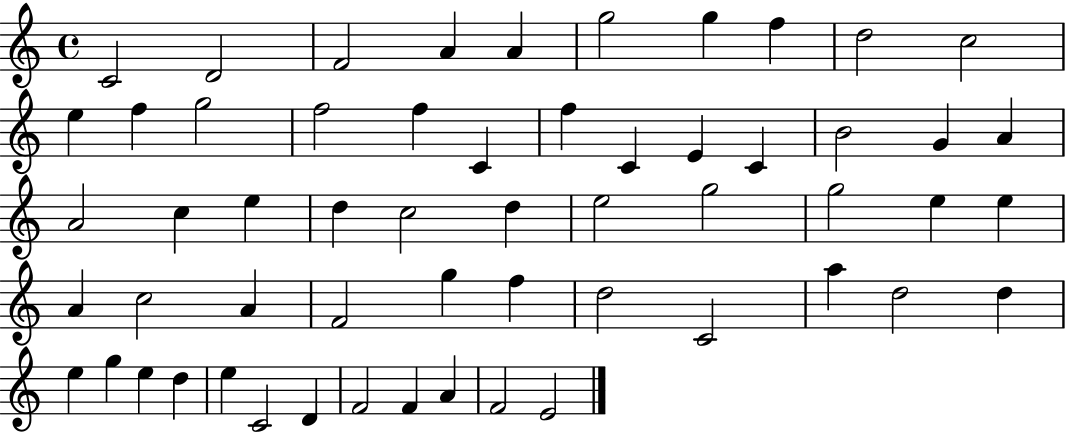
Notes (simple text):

C4/h D4/h F4/h A4/q A4/q G5/h G5/q F5/q D5/h C5/h E5/q F5/q G5/h F5/h F5/q C4/q F5/q C4/q E4/q C4/q B4/h G4/q A4/q A4/h C5/q E5/q D5/q C5/h D5/q E5/h G5/h G5/h E5/q E5/q A4/q C5/h A4/q F4/h G5/q F5/q D5/h C4/h A5/q D5/h D5/q E5/q G5/q E5/q D5/q E5/q C4/h D4/q F4/h F4/q A4/q F4/h E4/h